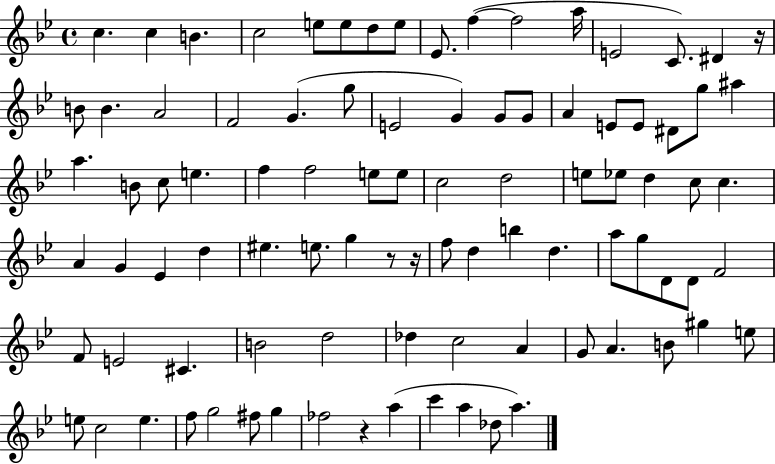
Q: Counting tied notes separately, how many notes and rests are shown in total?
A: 92